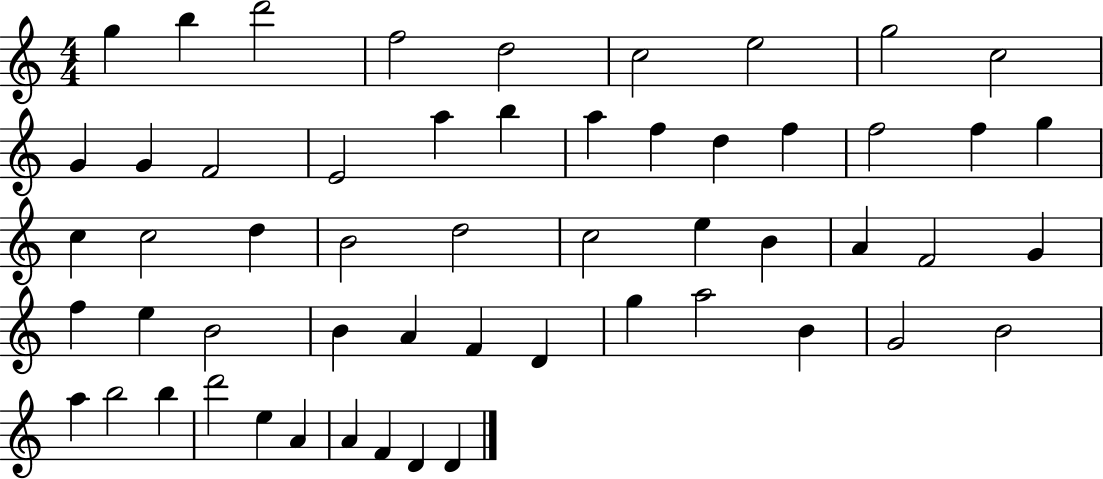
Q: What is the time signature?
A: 4/4